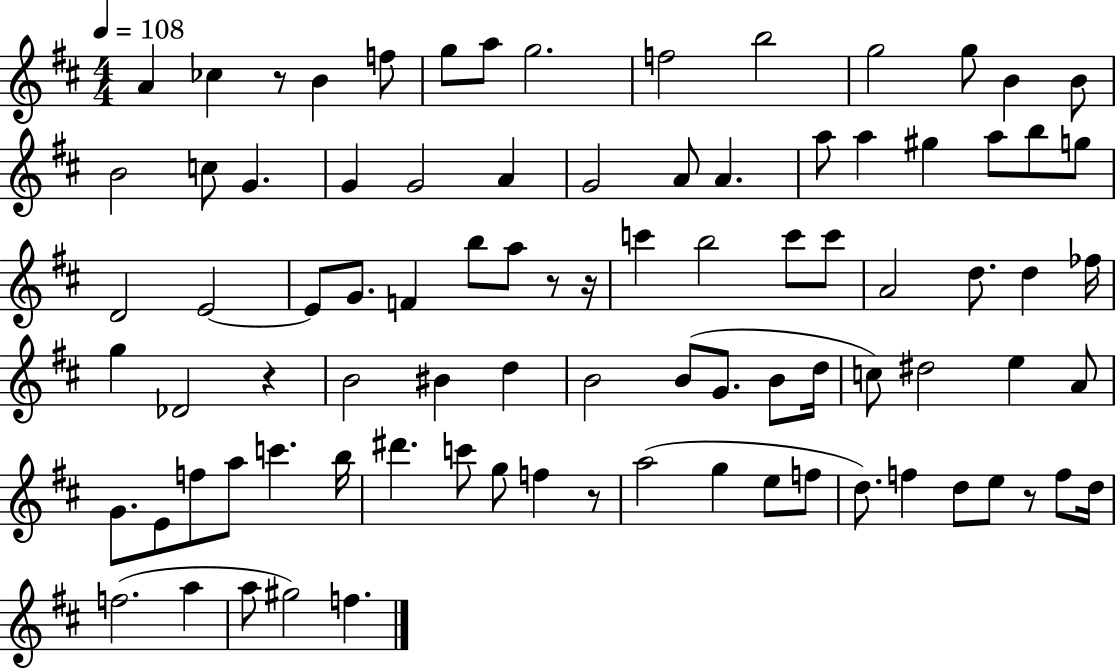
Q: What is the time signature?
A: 4/4